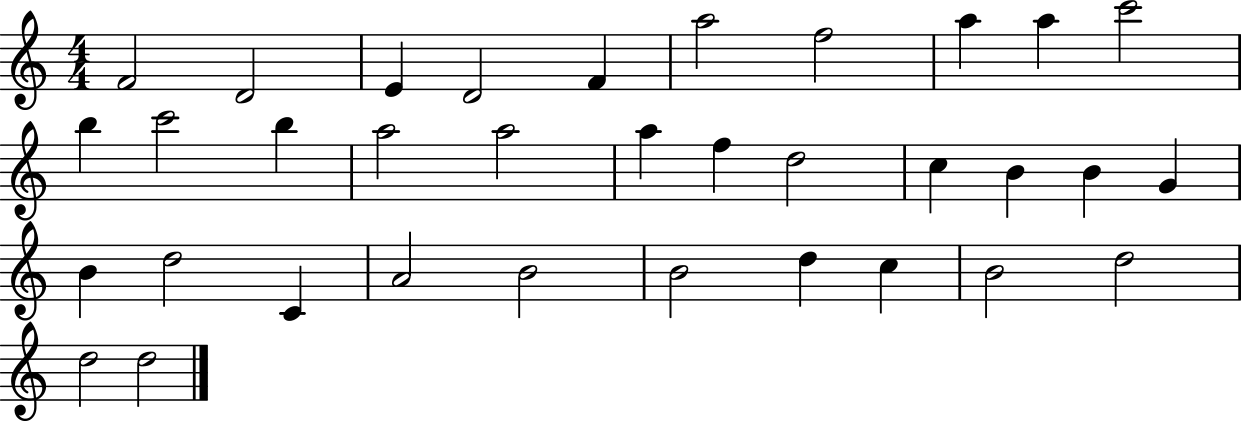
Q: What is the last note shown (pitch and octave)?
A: D5